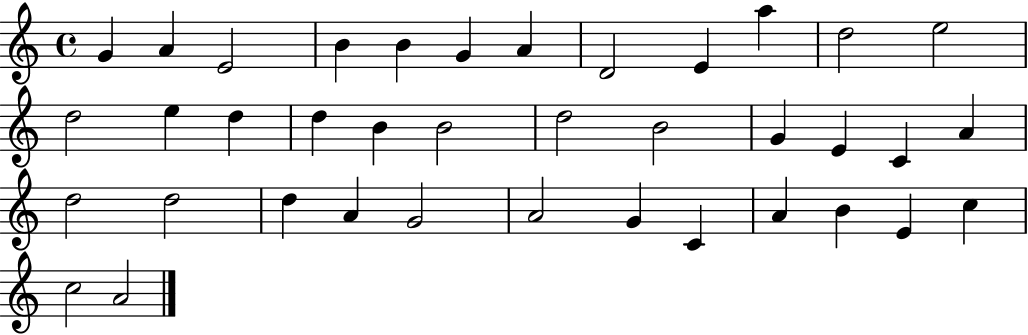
G4/q A4/q E4/h B4/q B4/q G4/q A4/q D4/h E4/q A5/q D5/h E5/h D5/h E5/q D5/q D5/q B4/q B4/h D5/h B4/h G4/q E4/q C4/q A4/q D5/h D5/h D5/q A4/q G4/h A4/h G4/q C4/q A4/q B4/q E4/q C5/q C5/h A4/h